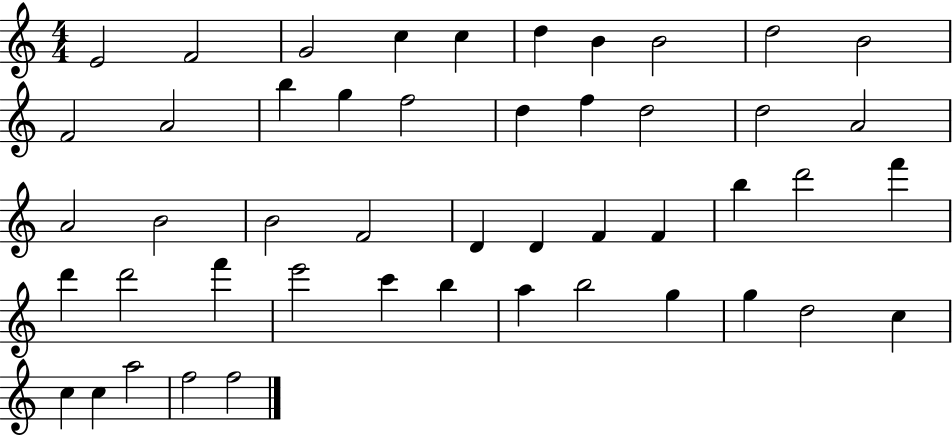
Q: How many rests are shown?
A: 0